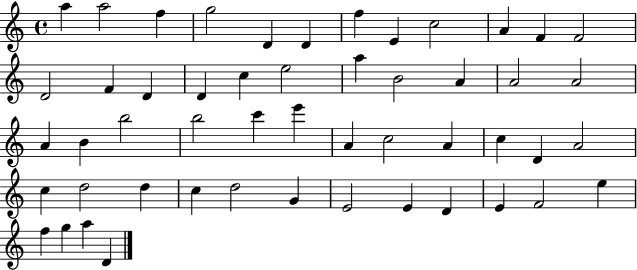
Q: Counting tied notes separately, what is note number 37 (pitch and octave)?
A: D5